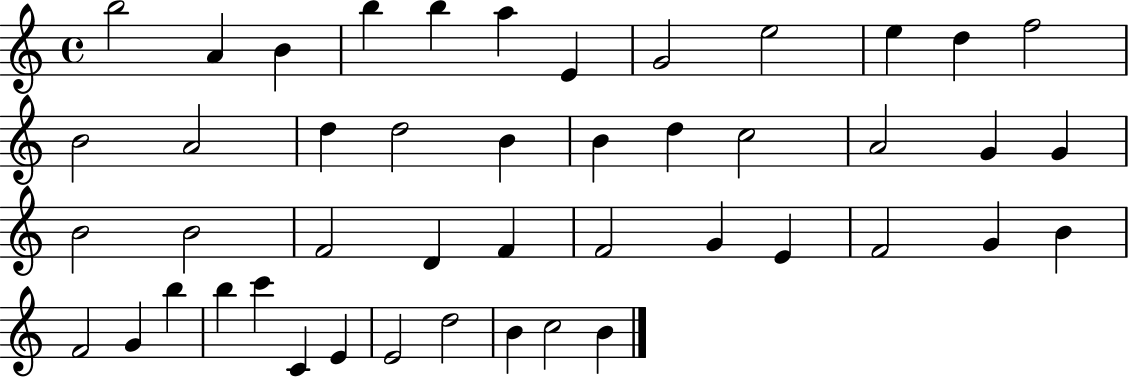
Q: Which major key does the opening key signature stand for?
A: C major